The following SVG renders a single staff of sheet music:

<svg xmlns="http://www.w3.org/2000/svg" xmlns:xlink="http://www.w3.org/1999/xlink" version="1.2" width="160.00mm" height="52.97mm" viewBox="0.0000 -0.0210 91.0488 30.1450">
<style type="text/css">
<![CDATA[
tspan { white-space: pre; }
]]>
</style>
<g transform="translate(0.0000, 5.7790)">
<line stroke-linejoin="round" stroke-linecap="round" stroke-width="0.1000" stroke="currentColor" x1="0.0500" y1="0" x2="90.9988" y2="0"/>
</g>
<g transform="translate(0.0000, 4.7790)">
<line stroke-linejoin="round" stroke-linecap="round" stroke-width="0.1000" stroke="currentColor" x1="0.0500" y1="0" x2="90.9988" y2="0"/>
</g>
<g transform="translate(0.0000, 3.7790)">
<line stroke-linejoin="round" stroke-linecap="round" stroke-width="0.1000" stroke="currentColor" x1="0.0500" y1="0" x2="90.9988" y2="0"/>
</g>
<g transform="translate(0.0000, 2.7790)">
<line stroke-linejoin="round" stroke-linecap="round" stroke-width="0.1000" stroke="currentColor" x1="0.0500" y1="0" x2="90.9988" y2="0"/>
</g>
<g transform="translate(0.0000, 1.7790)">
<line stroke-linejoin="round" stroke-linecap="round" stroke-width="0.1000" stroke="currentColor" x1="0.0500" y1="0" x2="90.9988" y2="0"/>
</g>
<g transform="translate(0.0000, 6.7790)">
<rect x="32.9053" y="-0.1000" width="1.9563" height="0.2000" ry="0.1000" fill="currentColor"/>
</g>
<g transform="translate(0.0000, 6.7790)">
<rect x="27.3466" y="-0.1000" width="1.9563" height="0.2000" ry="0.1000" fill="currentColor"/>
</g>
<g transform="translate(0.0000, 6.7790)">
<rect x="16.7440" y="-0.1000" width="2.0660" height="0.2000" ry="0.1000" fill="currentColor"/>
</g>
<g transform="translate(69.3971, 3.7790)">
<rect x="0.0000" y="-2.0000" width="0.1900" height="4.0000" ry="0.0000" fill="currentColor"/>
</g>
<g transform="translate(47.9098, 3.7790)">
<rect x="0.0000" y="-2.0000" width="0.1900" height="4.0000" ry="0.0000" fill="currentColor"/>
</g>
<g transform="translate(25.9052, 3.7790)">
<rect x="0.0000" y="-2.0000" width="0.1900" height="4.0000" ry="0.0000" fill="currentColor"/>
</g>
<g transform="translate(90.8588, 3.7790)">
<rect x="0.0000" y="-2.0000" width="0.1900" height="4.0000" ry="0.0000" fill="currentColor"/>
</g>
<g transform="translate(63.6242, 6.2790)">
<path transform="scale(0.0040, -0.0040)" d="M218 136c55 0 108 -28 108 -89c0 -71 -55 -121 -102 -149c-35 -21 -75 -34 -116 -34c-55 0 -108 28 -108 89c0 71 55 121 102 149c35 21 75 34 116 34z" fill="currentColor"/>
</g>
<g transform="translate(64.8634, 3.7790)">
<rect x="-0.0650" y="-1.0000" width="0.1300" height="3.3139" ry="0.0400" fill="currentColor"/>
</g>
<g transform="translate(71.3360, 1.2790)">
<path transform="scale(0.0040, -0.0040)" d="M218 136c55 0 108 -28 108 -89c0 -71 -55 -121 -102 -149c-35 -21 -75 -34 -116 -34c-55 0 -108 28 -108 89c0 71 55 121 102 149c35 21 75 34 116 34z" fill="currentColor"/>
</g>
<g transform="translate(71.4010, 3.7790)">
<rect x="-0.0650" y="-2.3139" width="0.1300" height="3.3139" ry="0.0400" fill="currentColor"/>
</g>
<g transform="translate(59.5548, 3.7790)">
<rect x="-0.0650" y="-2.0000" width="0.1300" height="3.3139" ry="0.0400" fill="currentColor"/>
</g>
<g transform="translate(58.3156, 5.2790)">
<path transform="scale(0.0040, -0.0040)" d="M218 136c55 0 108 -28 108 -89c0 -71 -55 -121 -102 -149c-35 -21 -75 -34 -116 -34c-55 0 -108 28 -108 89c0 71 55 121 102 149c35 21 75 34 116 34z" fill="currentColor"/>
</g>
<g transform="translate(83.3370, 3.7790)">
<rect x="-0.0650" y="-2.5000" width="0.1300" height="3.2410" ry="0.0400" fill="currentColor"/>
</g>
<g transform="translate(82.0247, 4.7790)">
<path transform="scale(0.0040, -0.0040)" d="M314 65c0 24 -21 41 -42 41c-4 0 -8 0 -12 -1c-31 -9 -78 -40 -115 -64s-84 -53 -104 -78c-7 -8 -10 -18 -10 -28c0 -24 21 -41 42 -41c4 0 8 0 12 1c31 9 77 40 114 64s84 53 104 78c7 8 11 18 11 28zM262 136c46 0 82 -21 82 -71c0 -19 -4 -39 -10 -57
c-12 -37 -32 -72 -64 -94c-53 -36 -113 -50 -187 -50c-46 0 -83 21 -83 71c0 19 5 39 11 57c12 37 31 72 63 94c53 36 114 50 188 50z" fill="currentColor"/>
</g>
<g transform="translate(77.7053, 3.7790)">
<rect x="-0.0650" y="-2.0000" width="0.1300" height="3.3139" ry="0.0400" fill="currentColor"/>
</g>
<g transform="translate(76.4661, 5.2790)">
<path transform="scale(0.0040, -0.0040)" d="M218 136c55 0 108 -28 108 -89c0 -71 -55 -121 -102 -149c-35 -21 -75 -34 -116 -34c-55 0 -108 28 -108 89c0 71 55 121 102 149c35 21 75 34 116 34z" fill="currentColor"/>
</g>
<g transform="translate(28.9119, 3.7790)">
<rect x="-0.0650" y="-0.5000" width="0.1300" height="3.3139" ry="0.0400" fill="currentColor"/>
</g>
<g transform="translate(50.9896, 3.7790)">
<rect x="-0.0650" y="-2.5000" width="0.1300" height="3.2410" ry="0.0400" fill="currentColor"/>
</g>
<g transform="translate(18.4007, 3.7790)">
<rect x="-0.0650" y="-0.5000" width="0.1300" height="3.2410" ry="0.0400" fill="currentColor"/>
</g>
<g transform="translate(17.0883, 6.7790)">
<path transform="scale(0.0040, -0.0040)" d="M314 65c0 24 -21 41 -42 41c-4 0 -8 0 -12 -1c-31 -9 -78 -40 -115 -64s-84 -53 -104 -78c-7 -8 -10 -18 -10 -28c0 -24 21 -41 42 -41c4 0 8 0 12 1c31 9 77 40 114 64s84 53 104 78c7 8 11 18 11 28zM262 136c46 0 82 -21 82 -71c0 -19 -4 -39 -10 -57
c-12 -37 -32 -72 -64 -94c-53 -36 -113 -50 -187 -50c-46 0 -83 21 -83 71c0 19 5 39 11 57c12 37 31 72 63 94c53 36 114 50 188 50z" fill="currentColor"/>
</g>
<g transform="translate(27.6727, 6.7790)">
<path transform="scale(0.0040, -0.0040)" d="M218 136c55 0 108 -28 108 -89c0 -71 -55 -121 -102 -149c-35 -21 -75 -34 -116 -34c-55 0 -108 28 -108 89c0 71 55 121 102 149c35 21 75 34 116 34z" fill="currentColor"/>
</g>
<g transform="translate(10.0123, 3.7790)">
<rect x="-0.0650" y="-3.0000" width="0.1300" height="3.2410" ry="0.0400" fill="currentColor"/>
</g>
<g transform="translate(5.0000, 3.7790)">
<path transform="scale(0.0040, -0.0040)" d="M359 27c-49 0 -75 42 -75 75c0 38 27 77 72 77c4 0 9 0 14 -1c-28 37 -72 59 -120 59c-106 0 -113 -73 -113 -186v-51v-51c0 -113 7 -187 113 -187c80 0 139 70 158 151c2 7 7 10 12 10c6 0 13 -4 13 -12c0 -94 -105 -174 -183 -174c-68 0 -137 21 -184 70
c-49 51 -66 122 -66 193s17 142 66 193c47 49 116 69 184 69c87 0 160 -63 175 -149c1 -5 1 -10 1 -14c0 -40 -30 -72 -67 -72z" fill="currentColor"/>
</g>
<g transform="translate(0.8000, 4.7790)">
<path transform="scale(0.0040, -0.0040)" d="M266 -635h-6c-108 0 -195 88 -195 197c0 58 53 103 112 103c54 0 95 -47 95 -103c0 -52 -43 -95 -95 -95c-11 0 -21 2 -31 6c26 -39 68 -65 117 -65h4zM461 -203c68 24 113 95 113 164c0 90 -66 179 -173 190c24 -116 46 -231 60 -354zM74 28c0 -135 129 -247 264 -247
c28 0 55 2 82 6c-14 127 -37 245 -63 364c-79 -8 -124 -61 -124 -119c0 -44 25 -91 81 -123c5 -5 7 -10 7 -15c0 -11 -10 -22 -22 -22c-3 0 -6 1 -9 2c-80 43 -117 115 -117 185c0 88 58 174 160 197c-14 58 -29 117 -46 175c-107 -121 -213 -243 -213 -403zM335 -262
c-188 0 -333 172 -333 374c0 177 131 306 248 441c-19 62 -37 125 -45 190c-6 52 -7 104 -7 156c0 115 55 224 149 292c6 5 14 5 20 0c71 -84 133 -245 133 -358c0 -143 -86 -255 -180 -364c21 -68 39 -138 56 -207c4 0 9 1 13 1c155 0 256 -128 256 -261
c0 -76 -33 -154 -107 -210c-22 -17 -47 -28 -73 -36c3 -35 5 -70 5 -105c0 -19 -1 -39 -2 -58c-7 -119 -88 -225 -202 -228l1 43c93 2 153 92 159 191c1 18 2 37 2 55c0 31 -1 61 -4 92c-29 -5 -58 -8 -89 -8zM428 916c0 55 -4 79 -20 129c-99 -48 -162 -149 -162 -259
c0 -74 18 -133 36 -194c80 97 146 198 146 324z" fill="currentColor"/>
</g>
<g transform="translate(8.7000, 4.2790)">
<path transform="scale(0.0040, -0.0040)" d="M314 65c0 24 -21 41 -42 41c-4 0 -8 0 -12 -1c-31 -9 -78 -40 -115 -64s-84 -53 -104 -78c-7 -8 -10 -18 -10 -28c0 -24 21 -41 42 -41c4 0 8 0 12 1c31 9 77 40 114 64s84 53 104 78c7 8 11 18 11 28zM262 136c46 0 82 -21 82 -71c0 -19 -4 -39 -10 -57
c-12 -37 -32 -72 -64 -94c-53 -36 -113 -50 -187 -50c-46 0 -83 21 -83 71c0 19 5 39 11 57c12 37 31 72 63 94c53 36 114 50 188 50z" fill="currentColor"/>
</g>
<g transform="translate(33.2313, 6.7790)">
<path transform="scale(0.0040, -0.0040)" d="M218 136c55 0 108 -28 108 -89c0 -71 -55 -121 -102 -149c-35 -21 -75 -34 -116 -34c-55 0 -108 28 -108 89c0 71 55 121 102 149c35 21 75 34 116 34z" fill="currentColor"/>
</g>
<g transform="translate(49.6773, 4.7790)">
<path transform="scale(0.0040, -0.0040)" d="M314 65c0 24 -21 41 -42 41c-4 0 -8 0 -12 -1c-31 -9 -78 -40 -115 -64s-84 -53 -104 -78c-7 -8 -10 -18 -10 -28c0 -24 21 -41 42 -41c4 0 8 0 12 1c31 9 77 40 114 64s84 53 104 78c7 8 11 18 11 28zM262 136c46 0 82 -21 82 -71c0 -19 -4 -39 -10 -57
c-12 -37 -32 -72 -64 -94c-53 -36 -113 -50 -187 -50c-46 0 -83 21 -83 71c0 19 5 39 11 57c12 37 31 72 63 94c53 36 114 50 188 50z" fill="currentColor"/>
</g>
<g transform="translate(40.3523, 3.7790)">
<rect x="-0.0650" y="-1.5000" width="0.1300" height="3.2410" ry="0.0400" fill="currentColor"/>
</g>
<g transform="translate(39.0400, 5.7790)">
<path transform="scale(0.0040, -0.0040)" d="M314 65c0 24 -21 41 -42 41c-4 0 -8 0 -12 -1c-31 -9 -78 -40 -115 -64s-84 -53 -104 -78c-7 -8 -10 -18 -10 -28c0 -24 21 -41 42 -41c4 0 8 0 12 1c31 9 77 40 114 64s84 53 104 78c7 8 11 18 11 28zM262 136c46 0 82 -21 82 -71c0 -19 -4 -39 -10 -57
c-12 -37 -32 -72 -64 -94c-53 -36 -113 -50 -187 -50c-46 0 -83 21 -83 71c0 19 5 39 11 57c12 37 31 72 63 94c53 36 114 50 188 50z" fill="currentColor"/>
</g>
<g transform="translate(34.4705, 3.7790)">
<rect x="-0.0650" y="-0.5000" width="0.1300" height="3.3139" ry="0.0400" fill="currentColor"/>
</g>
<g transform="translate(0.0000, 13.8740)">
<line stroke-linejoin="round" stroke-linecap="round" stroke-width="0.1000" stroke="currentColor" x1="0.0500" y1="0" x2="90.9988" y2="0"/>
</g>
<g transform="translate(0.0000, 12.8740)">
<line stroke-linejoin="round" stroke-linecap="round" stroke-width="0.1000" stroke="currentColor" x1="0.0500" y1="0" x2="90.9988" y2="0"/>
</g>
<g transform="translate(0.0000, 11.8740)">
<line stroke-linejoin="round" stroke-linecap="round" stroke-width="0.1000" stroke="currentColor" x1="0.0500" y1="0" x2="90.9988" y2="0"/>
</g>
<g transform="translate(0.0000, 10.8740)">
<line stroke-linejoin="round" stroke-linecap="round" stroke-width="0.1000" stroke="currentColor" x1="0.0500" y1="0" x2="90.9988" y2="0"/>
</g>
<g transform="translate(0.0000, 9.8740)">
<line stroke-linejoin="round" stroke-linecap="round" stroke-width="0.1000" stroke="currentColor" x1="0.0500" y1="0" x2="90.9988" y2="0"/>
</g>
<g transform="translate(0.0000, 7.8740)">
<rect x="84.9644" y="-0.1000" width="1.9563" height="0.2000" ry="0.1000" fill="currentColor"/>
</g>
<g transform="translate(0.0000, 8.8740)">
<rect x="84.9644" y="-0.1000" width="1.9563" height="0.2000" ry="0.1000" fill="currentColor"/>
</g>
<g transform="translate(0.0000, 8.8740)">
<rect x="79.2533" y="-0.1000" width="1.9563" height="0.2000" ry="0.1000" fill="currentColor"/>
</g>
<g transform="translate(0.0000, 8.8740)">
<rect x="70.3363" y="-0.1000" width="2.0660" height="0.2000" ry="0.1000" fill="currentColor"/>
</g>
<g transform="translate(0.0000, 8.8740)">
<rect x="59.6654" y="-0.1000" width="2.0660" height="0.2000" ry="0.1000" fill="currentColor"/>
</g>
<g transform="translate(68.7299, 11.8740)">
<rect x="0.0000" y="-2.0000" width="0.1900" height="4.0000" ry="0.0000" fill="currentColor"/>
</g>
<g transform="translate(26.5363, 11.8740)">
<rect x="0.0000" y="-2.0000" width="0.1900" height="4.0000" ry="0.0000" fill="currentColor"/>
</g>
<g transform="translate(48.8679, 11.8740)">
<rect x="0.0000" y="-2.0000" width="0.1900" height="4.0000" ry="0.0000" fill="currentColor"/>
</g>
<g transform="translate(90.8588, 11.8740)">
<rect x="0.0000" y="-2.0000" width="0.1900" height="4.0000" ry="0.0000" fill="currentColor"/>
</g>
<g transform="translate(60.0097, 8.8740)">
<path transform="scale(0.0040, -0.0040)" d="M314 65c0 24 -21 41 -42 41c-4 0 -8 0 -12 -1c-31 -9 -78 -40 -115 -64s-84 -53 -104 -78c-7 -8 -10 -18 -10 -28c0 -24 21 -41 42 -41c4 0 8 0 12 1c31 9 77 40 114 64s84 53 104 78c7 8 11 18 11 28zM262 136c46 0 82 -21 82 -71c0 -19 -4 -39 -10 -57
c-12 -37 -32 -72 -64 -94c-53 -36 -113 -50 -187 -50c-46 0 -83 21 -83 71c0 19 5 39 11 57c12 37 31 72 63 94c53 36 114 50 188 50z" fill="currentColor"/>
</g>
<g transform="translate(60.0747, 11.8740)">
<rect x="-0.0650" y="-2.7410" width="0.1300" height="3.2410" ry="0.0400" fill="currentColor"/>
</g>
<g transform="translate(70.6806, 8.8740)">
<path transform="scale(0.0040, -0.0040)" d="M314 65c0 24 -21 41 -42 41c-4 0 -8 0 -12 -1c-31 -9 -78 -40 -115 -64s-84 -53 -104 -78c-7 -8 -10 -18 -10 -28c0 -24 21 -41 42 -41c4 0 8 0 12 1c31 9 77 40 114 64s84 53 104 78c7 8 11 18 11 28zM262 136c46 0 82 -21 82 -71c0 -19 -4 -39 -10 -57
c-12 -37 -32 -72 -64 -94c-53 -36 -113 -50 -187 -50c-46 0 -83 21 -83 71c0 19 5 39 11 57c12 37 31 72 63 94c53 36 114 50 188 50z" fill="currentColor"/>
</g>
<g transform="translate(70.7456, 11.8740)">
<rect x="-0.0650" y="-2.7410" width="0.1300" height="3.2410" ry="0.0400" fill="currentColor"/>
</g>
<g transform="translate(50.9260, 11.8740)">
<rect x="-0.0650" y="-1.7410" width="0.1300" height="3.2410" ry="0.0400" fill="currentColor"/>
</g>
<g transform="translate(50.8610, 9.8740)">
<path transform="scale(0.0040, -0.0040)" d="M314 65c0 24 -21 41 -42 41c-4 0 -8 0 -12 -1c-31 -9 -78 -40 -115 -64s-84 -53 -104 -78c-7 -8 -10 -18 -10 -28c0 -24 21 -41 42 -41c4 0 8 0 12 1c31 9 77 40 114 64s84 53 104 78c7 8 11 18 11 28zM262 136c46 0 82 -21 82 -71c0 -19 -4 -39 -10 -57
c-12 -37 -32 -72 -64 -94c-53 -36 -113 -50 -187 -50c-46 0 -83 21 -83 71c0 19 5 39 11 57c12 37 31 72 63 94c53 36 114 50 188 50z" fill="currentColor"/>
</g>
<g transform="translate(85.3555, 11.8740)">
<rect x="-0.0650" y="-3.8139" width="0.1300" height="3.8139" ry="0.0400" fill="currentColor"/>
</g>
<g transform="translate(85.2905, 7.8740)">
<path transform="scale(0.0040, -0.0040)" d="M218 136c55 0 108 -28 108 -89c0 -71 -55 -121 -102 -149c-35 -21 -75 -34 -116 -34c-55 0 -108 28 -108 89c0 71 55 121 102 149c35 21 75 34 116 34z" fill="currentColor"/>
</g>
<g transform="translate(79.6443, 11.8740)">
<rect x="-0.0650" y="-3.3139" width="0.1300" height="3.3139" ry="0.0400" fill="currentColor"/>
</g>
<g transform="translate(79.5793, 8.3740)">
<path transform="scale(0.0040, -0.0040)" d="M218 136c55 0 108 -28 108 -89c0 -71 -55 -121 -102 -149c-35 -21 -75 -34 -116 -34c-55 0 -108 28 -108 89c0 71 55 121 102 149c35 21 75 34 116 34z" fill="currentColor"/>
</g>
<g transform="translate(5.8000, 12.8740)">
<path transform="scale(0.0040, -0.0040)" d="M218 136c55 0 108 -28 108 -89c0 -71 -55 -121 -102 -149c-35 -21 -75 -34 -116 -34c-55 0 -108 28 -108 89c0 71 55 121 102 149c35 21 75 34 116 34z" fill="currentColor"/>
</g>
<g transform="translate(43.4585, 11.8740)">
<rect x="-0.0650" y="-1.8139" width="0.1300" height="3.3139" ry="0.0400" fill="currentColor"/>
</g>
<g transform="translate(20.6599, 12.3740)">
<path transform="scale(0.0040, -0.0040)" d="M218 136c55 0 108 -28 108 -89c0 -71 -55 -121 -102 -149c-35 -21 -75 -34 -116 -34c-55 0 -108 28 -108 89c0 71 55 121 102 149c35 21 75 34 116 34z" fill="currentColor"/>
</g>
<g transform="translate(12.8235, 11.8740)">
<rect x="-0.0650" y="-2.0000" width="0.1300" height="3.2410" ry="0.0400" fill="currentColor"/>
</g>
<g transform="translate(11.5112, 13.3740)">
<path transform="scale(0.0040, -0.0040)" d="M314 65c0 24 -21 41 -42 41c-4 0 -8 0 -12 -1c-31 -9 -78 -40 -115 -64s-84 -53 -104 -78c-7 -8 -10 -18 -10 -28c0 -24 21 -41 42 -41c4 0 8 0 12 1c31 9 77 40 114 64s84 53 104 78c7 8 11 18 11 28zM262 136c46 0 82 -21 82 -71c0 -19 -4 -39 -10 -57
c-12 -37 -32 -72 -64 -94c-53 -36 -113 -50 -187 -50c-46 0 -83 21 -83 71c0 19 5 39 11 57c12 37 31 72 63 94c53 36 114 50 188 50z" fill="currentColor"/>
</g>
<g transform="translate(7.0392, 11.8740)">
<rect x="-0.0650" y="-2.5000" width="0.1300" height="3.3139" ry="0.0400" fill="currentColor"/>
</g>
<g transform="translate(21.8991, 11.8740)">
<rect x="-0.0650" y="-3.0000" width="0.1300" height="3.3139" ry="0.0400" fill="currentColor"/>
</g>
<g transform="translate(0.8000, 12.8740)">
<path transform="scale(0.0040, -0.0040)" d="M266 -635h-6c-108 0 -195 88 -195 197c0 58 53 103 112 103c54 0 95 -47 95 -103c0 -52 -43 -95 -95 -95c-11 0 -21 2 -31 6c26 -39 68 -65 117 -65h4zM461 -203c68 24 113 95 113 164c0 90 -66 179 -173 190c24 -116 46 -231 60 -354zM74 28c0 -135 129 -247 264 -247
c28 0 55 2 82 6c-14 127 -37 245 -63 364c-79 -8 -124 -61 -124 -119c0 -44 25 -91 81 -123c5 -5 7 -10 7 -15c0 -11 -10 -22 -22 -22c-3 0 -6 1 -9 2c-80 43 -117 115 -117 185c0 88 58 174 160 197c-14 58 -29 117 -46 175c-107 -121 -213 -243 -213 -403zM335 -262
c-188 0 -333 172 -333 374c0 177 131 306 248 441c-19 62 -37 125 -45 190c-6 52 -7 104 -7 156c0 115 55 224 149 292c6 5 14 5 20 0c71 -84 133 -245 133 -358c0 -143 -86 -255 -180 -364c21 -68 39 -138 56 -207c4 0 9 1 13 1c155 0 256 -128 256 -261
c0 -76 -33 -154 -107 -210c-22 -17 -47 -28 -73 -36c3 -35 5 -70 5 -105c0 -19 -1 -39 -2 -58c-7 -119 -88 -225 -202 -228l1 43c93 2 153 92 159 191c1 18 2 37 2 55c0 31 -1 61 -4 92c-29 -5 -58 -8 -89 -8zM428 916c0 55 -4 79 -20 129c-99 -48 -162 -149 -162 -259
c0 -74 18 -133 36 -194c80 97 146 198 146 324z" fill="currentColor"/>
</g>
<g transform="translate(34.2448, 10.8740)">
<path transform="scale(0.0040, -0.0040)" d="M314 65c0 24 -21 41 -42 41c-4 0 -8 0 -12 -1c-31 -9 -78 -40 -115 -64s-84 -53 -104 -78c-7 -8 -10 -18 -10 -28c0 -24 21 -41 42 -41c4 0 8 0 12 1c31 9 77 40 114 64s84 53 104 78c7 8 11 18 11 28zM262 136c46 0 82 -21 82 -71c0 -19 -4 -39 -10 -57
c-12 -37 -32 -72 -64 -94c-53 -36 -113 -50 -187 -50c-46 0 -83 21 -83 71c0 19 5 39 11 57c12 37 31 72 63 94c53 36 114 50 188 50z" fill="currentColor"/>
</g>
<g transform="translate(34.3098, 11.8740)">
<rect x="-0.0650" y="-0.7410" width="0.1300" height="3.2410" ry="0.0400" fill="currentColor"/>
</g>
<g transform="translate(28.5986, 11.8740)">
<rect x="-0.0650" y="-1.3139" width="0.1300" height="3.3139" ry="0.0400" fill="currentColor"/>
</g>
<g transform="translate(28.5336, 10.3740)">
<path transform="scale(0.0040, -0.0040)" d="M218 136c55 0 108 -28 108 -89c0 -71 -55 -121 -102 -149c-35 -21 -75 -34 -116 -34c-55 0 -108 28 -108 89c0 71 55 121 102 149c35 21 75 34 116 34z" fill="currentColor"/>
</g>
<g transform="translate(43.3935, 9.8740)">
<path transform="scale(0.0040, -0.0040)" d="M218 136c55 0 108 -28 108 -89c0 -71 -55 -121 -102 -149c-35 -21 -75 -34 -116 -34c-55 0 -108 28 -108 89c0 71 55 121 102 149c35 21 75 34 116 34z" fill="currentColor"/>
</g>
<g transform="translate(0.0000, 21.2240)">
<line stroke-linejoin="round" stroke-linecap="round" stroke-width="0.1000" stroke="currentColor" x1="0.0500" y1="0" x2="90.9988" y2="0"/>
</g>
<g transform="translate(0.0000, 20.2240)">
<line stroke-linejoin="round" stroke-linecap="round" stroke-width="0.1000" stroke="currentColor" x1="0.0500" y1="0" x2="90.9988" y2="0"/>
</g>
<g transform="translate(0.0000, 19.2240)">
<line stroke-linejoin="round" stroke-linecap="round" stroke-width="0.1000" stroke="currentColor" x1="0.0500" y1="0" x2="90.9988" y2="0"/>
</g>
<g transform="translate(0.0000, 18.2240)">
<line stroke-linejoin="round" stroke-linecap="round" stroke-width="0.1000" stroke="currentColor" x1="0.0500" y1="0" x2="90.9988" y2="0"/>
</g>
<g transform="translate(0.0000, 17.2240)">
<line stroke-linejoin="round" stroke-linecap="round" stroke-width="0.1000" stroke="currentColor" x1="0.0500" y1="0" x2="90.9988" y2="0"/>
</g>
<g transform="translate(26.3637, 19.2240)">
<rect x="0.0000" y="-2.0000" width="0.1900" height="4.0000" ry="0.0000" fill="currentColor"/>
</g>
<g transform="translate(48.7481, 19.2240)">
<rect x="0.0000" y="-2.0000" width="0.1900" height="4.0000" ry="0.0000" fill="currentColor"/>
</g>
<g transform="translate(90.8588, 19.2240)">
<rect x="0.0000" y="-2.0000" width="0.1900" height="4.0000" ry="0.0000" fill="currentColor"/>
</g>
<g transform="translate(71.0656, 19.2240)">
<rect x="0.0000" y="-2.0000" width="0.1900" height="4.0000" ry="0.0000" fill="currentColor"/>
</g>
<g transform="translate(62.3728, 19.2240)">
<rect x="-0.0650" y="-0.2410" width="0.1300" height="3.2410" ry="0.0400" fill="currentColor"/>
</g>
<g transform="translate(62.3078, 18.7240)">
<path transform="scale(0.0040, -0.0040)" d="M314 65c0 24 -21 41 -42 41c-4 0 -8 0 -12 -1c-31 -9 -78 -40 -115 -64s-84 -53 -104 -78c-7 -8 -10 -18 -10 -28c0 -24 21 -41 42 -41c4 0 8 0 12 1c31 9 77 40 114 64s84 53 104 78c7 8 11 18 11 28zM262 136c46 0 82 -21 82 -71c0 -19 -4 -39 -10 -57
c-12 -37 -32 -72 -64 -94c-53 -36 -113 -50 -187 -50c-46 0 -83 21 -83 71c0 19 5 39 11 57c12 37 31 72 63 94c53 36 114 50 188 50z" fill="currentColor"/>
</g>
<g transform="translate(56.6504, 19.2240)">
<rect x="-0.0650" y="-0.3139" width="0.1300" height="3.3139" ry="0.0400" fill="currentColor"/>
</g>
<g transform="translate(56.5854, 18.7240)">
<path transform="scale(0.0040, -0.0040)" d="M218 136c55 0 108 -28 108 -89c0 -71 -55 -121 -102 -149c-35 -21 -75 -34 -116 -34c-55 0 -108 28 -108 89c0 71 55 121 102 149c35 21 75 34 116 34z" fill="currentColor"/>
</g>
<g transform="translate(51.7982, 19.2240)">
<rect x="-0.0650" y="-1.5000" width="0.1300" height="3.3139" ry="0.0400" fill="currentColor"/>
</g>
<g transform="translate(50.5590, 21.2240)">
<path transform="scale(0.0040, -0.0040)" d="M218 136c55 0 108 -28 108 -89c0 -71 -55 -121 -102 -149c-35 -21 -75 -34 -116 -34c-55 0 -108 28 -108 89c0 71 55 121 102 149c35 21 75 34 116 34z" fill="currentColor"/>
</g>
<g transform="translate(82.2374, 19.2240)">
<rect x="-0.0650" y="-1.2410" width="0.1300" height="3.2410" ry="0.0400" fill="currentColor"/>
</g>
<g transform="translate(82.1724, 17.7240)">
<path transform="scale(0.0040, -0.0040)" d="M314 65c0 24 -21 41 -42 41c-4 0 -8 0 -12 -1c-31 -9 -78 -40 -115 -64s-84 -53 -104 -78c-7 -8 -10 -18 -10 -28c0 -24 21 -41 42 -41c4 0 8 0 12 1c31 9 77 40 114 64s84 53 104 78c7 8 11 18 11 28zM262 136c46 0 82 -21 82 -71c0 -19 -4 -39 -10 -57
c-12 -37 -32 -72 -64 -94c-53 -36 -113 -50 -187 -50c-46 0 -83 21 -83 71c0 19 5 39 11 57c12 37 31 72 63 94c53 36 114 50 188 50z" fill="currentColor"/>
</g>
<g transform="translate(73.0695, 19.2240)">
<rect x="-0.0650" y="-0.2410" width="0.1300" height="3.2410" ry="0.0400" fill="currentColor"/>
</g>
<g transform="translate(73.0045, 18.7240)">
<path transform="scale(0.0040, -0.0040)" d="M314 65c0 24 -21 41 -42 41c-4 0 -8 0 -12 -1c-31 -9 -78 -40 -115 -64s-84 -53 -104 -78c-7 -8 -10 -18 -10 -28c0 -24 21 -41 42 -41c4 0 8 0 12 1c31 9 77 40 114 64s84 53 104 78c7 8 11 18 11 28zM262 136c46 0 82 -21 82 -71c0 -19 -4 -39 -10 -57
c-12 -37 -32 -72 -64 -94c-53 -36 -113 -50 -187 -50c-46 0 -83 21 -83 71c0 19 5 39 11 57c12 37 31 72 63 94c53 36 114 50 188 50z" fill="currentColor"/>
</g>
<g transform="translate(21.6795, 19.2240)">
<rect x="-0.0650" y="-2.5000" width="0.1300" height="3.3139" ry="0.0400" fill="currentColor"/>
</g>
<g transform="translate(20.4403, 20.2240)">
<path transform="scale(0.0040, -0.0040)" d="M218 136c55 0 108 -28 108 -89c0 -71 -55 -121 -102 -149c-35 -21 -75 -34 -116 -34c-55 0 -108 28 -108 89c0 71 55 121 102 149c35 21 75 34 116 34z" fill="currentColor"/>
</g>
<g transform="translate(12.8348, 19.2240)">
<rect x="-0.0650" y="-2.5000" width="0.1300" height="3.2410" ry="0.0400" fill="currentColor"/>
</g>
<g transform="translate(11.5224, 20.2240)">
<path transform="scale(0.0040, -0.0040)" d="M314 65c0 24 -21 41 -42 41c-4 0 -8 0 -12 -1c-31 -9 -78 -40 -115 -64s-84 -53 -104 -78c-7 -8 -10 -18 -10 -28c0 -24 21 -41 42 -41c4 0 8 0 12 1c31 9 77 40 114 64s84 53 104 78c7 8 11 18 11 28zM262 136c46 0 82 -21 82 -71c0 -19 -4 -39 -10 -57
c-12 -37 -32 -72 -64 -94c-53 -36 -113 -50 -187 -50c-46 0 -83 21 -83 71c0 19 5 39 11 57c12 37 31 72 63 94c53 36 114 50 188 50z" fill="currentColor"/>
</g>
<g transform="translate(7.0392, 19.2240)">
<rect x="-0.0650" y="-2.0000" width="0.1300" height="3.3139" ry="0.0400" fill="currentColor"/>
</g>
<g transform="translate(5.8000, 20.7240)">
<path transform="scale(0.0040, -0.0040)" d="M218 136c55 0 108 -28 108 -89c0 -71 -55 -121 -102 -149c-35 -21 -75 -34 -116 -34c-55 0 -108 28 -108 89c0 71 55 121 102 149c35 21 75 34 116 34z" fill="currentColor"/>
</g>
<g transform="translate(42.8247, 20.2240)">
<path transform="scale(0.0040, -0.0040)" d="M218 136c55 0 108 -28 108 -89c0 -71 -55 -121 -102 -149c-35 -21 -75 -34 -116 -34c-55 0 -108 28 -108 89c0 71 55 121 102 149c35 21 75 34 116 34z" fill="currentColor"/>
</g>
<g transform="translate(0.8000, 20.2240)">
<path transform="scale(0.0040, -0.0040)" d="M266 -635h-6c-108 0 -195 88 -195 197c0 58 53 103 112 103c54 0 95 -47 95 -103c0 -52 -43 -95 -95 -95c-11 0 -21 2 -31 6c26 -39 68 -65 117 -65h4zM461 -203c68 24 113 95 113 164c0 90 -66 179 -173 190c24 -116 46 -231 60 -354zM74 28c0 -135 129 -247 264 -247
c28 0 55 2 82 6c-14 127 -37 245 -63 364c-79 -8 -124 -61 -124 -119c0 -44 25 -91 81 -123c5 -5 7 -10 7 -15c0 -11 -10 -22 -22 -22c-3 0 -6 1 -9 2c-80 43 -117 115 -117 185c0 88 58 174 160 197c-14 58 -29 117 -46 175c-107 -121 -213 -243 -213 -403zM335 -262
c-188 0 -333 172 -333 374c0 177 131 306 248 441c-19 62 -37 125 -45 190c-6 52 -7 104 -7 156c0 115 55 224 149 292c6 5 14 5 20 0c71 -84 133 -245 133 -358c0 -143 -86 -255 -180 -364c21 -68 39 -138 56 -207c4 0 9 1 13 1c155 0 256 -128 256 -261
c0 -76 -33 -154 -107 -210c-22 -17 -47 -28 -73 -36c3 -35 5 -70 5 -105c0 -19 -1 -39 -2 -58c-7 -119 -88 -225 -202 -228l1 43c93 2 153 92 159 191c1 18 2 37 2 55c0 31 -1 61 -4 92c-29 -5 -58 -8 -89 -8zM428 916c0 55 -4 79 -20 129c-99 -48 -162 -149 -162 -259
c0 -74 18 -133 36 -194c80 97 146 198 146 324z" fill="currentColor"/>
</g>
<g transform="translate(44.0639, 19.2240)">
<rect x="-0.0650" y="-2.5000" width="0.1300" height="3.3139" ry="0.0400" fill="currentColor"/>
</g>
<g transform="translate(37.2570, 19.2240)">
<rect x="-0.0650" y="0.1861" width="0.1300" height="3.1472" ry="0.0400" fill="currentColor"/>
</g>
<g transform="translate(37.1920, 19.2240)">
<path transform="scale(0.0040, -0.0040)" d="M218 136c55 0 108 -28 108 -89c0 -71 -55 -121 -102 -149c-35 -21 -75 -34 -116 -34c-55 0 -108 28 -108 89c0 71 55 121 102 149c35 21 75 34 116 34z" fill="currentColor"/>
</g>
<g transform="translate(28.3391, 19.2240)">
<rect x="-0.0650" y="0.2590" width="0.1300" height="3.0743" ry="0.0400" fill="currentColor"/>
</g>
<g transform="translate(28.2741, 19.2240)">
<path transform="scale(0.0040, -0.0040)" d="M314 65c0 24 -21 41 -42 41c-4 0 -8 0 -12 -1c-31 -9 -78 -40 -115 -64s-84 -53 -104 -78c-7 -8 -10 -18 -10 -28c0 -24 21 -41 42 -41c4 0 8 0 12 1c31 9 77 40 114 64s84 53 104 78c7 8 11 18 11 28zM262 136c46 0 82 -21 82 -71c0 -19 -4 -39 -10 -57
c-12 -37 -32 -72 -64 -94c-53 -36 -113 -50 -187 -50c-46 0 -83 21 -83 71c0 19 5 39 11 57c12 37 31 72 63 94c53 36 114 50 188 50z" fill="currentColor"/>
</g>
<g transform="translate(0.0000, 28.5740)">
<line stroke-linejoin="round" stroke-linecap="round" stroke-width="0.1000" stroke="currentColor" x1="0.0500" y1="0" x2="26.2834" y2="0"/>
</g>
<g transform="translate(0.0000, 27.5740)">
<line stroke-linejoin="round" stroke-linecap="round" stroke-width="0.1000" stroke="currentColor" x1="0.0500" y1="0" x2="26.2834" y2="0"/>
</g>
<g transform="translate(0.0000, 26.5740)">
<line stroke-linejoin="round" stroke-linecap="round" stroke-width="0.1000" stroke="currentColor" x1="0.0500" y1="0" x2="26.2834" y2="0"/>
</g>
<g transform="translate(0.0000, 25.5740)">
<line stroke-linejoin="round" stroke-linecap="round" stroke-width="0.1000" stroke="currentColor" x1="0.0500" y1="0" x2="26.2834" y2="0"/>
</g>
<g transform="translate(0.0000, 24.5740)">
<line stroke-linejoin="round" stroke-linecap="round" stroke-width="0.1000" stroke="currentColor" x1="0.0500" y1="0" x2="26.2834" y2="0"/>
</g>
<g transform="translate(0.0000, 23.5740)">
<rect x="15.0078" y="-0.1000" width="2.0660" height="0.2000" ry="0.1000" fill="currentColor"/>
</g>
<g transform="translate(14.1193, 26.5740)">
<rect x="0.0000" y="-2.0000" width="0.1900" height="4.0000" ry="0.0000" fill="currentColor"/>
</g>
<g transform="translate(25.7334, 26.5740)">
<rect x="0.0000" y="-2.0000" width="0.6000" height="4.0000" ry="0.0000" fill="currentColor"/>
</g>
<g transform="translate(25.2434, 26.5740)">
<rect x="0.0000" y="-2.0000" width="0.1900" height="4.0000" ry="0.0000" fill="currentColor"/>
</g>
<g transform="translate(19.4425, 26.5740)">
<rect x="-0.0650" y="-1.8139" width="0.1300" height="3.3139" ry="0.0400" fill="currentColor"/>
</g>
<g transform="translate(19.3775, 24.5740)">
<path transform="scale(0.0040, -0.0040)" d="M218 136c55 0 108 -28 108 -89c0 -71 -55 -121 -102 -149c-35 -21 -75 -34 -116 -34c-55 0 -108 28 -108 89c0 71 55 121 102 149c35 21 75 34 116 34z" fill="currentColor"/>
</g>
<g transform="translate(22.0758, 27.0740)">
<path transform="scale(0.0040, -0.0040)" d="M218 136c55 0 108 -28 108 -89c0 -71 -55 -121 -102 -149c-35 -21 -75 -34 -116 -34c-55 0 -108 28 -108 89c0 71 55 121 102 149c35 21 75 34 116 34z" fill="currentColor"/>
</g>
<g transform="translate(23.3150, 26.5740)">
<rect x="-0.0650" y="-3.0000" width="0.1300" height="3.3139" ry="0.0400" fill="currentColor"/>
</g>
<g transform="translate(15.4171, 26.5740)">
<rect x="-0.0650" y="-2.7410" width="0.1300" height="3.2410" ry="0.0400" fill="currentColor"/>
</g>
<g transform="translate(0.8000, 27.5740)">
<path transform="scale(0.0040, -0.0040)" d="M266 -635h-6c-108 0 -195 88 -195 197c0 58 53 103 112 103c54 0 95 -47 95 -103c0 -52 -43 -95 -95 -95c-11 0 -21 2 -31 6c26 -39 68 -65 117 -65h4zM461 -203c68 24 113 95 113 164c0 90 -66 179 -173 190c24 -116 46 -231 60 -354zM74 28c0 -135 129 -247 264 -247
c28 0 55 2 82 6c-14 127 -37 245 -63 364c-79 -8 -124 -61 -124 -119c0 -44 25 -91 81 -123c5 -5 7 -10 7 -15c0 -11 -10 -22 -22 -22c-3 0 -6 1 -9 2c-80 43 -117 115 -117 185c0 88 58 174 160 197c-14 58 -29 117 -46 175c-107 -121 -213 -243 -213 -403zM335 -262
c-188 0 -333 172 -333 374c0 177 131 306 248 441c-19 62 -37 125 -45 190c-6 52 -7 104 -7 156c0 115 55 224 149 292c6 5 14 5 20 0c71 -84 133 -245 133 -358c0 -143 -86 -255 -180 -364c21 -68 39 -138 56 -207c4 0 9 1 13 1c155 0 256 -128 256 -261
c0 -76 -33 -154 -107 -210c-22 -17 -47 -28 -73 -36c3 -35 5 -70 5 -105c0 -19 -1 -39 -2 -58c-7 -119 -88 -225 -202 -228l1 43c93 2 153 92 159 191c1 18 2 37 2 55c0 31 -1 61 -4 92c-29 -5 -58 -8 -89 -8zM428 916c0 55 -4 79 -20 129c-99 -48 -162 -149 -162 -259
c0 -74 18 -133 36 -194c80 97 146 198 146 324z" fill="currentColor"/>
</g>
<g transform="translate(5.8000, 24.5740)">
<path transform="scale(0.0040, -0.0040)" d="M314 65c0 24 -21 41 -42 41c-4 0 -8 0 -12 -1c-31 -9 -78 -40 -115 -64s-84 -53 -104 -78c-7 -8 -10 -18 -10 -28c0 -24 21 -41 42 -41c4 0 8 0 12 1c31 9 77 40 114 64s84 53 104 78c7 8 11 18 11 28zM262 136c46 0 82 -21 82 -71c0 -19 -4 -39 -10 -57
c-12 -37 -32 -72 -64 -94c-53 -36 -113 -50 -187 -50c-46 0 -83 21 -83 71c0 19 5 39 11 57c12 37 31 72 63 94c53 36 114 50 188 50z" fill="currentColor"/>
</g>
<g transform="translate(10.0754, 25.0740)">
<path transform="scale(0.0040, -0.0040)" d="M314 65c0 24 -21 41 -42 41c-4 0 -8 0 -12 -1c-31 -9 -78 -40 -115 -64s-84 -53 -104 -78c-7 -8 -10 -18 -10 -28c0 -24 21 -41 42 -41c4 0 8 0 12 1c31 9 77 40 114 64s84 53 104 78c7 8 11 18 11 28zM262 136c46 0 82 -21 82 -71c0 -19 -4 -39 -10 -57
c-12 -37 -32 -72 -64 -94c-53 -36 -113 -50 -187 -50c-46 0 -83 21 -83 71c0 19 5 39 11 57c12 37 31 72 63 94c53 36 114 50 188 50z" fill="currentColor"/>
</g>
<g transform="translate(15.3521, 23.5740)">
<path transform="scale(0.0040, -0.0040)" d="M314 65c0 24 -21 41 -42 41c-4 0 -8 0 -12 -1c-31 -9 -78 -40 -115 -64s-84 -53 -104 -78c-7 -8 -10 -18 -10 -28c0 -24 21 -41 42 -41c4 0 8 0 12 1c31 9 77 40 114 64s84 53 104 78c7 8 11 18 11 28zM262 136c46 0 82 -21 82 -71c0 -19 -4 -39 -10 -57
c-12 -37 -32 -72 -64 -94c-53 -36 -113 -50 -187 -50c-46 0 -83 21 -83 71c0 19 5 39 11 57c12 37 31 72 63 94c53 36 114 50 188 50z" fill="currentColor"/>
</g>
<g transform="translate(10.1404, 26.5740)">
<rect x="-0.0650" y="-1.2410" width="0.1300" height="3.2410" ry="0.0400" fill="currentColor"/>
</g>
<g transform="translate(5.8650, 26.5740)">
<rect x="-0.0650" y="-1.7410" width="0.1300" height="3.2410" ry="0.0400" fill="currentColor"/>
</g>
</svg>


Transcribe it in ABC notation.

X:1
T:
M:C
L:1/8
K:C
A4 C4 | C2 C2 E4 | G4 F2 D2 | g2 F2 G4 |
G2 F4 A2 | e2 d4 f2 | f4 a4 | a4 b2 c'2 |
F2 G4 G2 | B4 B2 G2 | E2 c2 c4 | c4 e4 |
f4 e4 | a4 f2 A2 |]